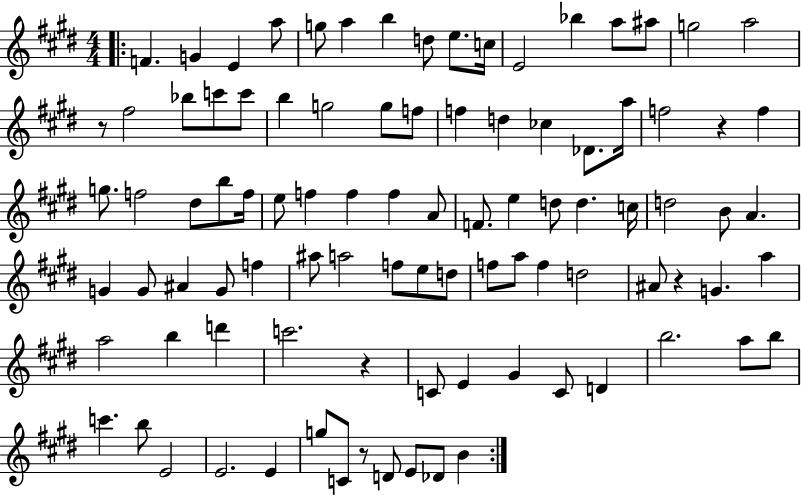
X:1
T:
M:4/4
L:1/8
K:E
|: =F3 =G2 E2 a | =g a2 b2 =d e3/2 =c/2 | E4 _b2 a ^a | =g4 a4 |
z f4 _b =c' =c' | b2 =g4 =g =f | =f2 =d2 _c2 _D3/2 a/2 | =f4 z2 =f2 |
=g3/2 =f4 d b =f/2 | e =f2 =f2 =f2 A | =F3/2 e2 =d =d3 =c/2 | =d4 B A3 |
=G2 =G ^A2 =G =f2 | ^a =a4 =f e =d | =f a =f2 =d4 | ^A z2 =G3 =a2 |
a4 b2 =d'2 | =c'6 z2 | =C E2 G2 =C =D2 | b6 a b |
=c'3 b E4 | E6 E2 | =g =C z =D E _D B2 :|